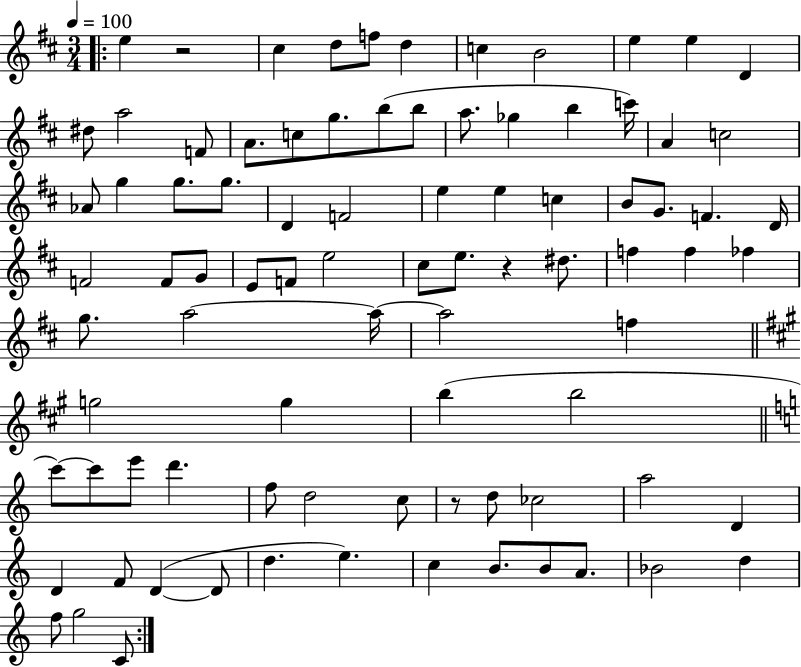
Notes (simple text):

E5/q R/h C#5/q D5/e F5/e D5/q C5/q B4/h E5/q E5/q D4/q D#5/e A5/h F4/e A4/e. C5/e G5/e. B5/e B5/e A5/e. Gb5/q B5/q C6/s A4/q C5/h Ab4/e G5/q G5/e. G5/e. D4/q F4/h E5/q E5/q C5/q B4/e G4/e. F4/q. D4/s F4/h F4/e G4/e E4/e F4/e E5/h C#5/e E5/e. R/q D#5/e. F5/q F5/q Fb5/q G5/e. A5/h A5/s A5/h F5/q G5/h G5/q B5/q B5/h C6/e C6/e E6/e D6/q. F5/e D5/h C5/e R/e D5/e Cb5/h A5/h D4/q D4/q F4/e D4/q D4/e D5/q. E5/q. C5/q B4/e. B4/e A4/e. Bb4/h D5/q F5/e G5/h C4/e